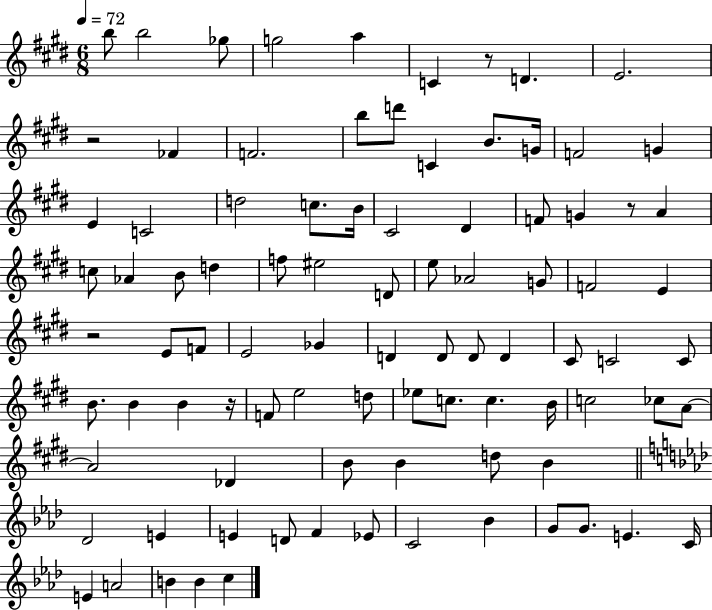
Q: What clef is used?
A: treble